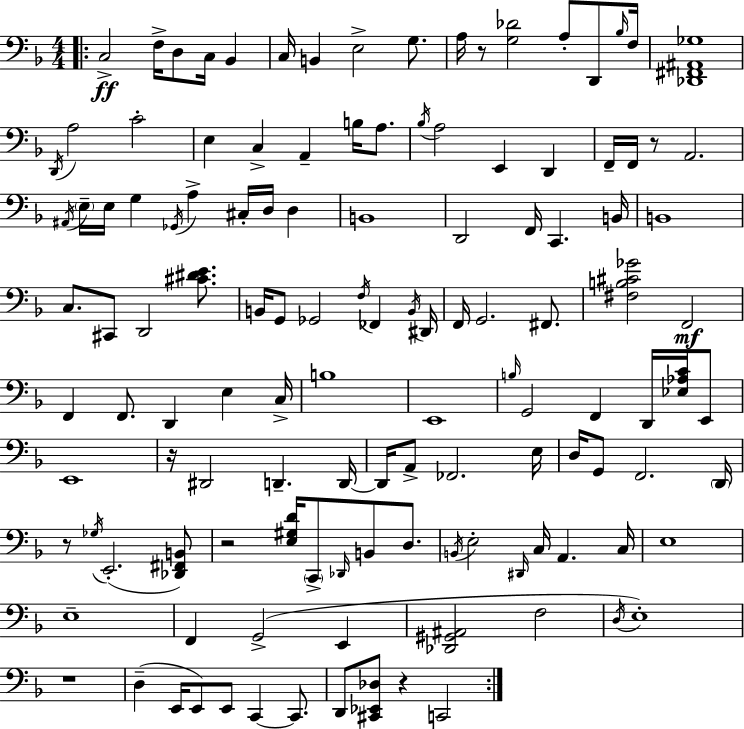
{
  \clef bass
  \numericTimeSignature
  \time 4/4
  \key f \major
  \repeat volta 2 { \bar ".|:" c2->\ff f16-> d8 c16 bes,4 | c16 b,4 e2-> g8. | a16 r8 <g des'>2 a8-. d,8 \grace { bes16 } f16 | <des, fis, ais, ges>1 | \break \acciaccatura { d,16 } a2 c'2-. | e4 c4-> a,4-- b16 a8. | \acciaccatura { bes16 } a2 e,4 d,4 | f,16-- f,16 r8 a,2. | \break \acciaccatura { ais,16 } \parenthesize e16-- e16 g4 \acciaccatura { ges,16 } a4-> cis16-. d16 d4 | b,1 | d,2 f,16 c,4. b,16 | b,1 | \break c8. cis,8 d,2 <cis' dis' e'>8. | b,16 g,8 ges,2 \acciaccatura { f16 } fes,4 \acciaccatura { b,16 } dis,16 | f,16 g,2. fis,8. | <fis b cis' ges'>2 f,2\mf | \break f,4 f,8. d,4 e4 c16-> | b1 | e,1 | \grace { b16 } g,2 f,4 d,16 <ees aes c'>16 e,8 | \break e,1 | r16 dis,2 d,4.-- d,16~ | d,16 a,8-> fes,2. e16 | d16 g,8 f,2. \parenthesize d,16 | \break r8 \acciaccatura { ges16 }( e,2.-. <des, fis, b,>8) | r2 <e gis d'>16 \parenthesize c,8-> \grace { des,16 } b,8 d8. | \acciaccatura { b,16 } e2-. \grace { dis,16 } c16 a,4. c16 | e1 | \break e1-- | f,4 g,2->( e,4 | <des, gis, ais,>2 f2 | \acciaccatura { d16 } e1-.) | \break r1 | d4--( e,16 e,8) e,8 c,4~ c,8. | d,8 <cis, ees, des>8 r4 c,2 | }
}